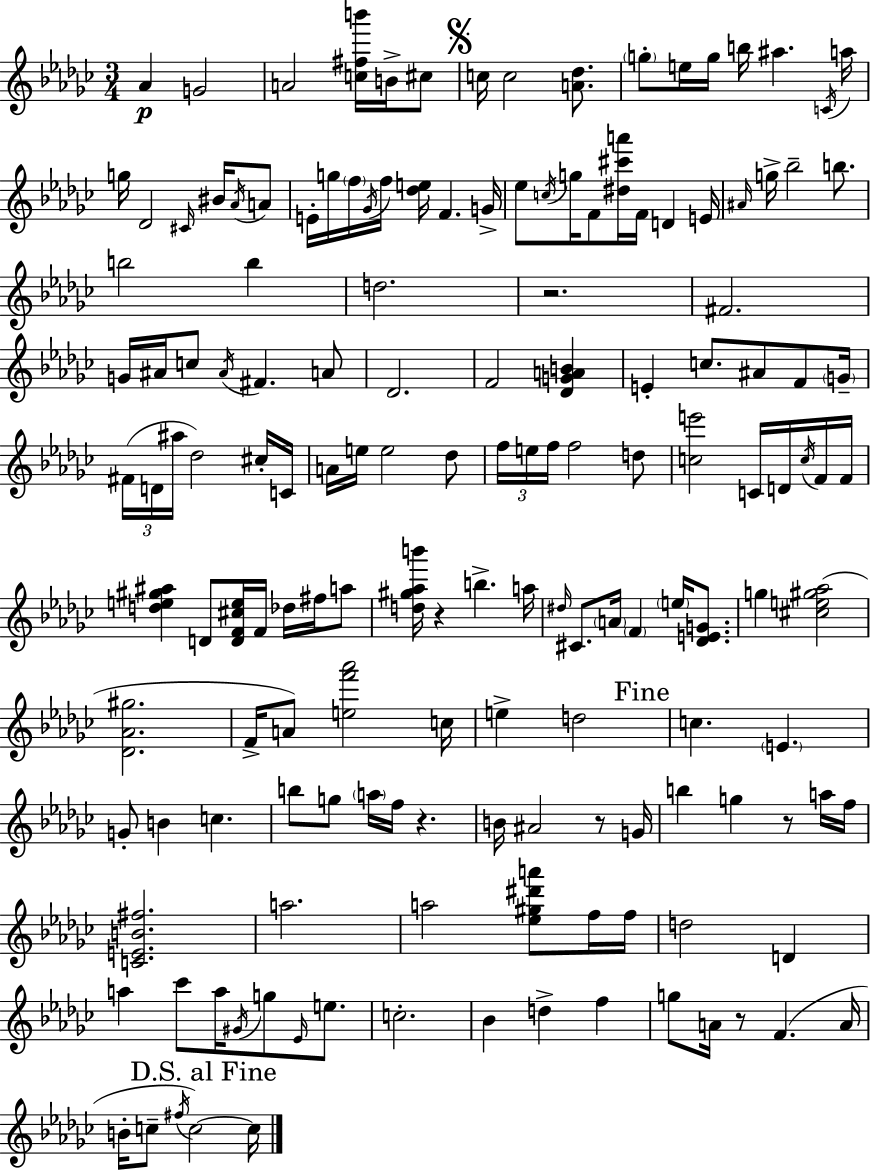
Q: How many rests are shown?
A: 6